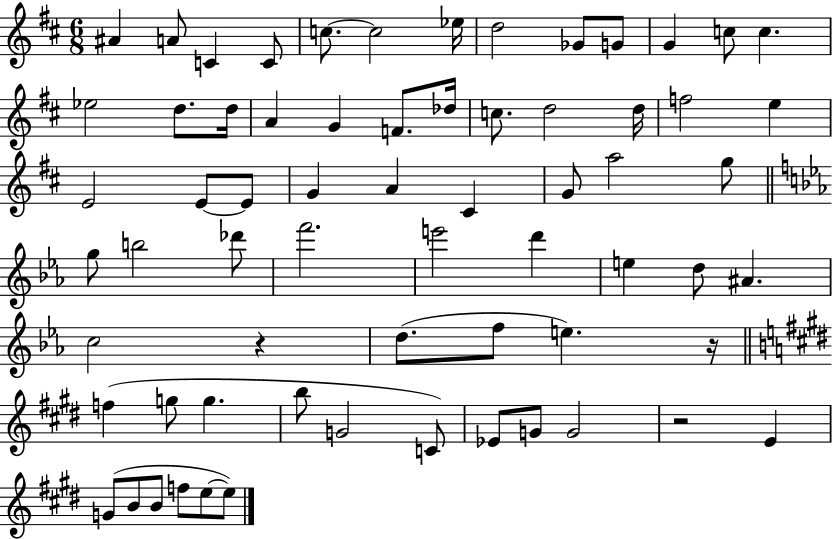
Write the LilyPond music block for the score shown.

{
  \clef treble
  \numericTimeSignature
  \time 6/8
  \key d \major
  ais'4 a'8 c'4 c'8 | c''8.~ c''2 ees''16 | d''2 ges'8 g'8 | g'4 c''8 c''4. | \break ees''2 d''8. d''16 | a'4 g'4 f'8. des''16 | c''8. d''2 d''16 | f''2 e''4 | \break e'2 e'8~ e'8 | g'4 a'4 cis'4 | g'8 a''2 g''8 | \bar "||" \break \key c \minor g''8 b''2 des'''8 | f'''2. | e'''2 d'''4 | e''4 d''8 ais'4. | \break c''2 r4 | d''8.( f''8 e''4.) r16 | \bar "||" \break \key e \major f''4( g''8 g''4. | b''8 g'2 c'8) | ees'8 g'8 g'2 | r2 e'4 | \break g'8( b'8 b'8 f''8 e''8~ e''8) | \bar "|."
}